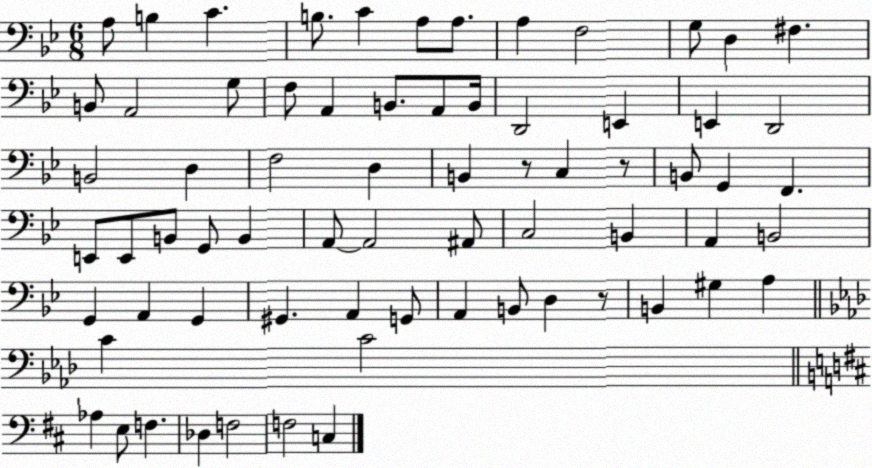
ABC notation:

X:1
T:
M:6/8
L:1/8
K:Bb clef=bass
A, =B,2 C3 | =B,3/2 C2 A, A,3/2 | A,2 F,4 | G, D,2 ^F,3 |
=B,, A,,4 G, | F, A,,2 =B,,3/2 A,, =B,,/2 | D,,4 =E,,2 | =E,,2 D,,4 |
=B,,4 D,2 | F,4 D,2 | =B,,2 z C,2 z | =B,, G,,2 F,,3 |
=E,, =E,, =B,, G,, =B,,2 | A,,- A,,4 ^A,, | C,4 =B,,2 | A,,2 =B,,4 |
G,,2 A,,2 G,,2 | ^G,,3 A,,2 =G,, | A,,2 =B,, D,2 z | =B,,2 ^G,2 A,2 ||
K:Ab clef=bass
C2 C4 ||
K:D clef=bass
_A,2 E, =F,3 | _D,2 =F,4 | =F,4 =C,2 |]